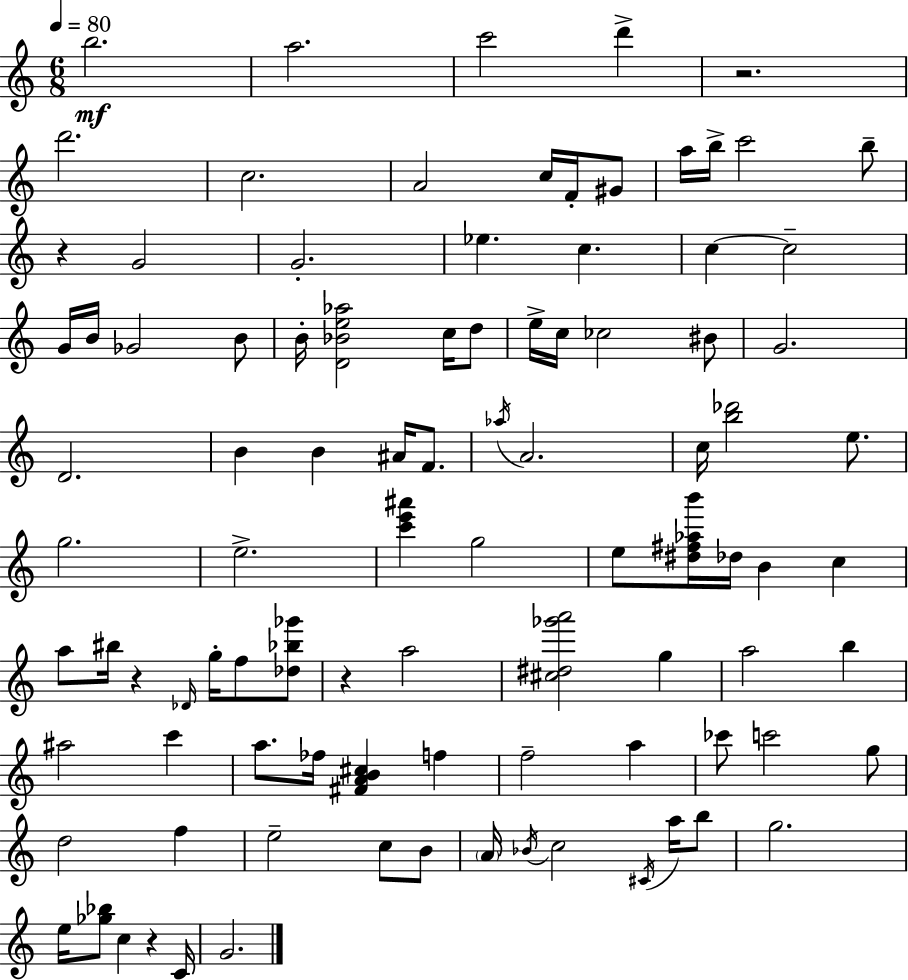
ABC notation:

X:1
T:
M:6/8
L:1/8
Q:1/4=80
K:Am
!mf!b6 | a6 | c'4 !accent!d'2 | z6 |
d'6 | c6 | A4 c/2 .F/2 ^G | a/2 !accent!b/2 c'4 !tenuto!b |
z2 G4 | .G6 | _e3 c3 | c2- !tenuto!c4 |
G/2 B/2 _G4 B | .B/2 [D_Be_a]4 c/2 d | !accent!e/2 c/2 _c4 ^B | G6 |
D6 | B2 B2 ^A/2 F3/2 | {/_a/2} =A6 | c/2 [b_d']4 e3/2 |
g6 | !accent!e6 | [c'e'^a']2 g4 | e [^d^f_ab']/2 _d/2 B2 c2 |
a ^b/2 z2 {_D/2} .g/2 f [_d_b_g'] | z2 a4 | [^c^d_g'a']4 =g2 | a4 b2 |
^a4 c'2 | a3/2 _f/2 [^FAB^c]2 =f2 | !tenuto!f4 a2 | _c' =c'4 g |
d4 f2 | !tenuto!e4 c B | A/2 {/_B/2} c4 {/^C/2} a/2 =b | g6 |
e/2 [_g_b] c2 z2 C/2 | G6 |]